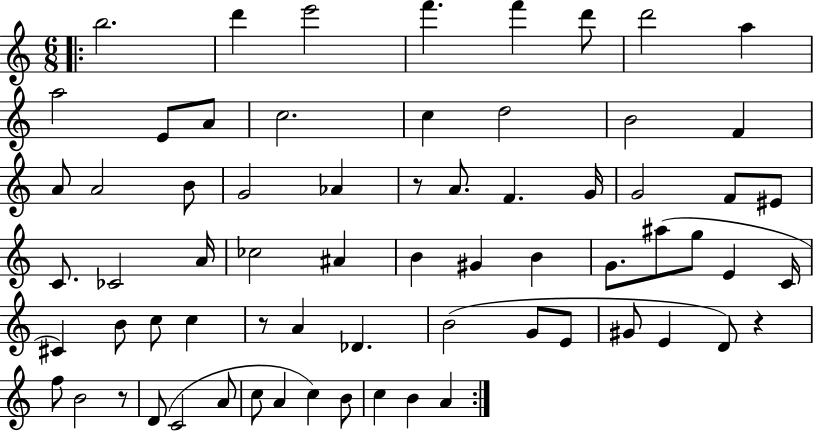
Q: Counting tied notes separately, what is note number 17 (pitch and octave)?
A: A4